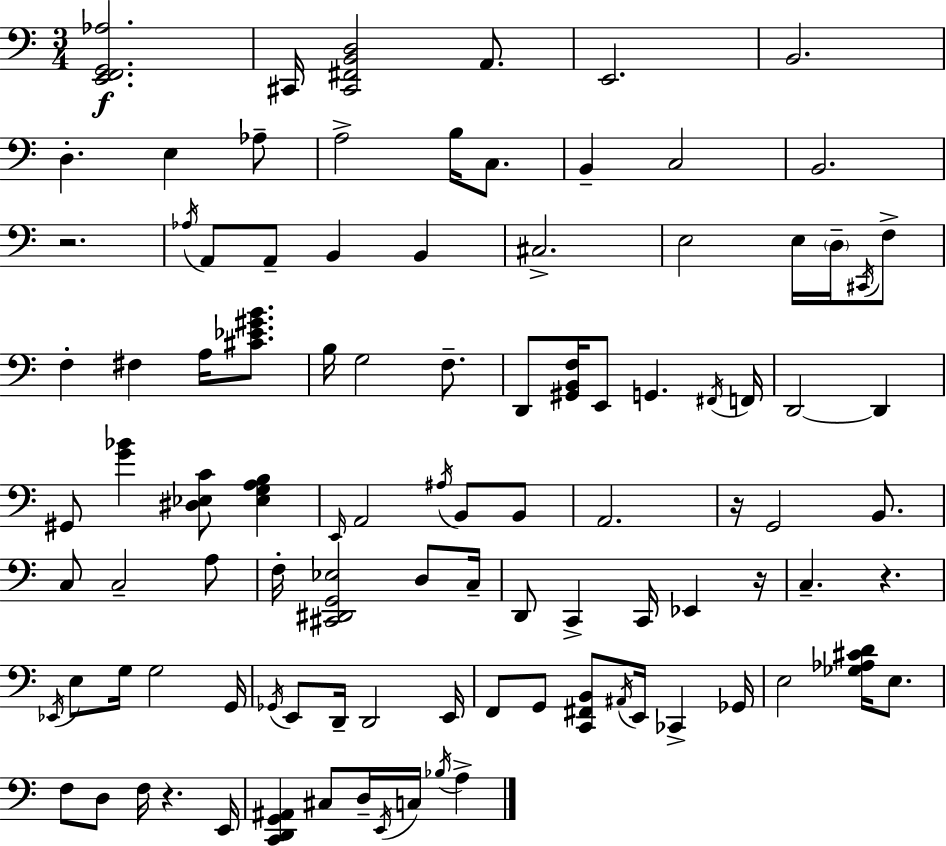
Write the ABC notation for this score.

X:1
T:
M:3/4
L:1/8
K:Am clef=bass
!f![E,,F,,G,,_A,]6 | ^C,,/2 [^C,,^F,,B,,D,]4 A,,3/2 | E,,6 | B,,6 |
.D,3 E,2 !tenuto!_A, | !accent!A,4 B,/2 C,3/2 | !tenuto!B,,2 C,4 | B,,6 |
z6 | {/_A,/2} =A,, !tenuto!=A,, B,,2 B,,2 | !accent!^C,6 | E,4 E,/2 !tenuto!D,/2 {/^C,,/2} !accent!F, |
.F,2 ^F,2 A,/2 [^C_E^GB]3/2 | B,/2 G,4 !tenuto!F,3/2 | D,, [^G,,B,,F,]/2 E,, =G,,3 {/^F,,/2} =F,,/2 | D,,4- D,,2 |
^G,, [=G_B]2 [^D,_E,C] [_E,=G,A,=B,]2 | {E,,/2} A,,4 {/^A,/2} B,, B,, | A,,6 | z/2 G,,4 B,,3/2 |
C, !tenuto!C,4 A, | .F,/2 [^C,,^D,,G,,_E,]4 =D, !tenuto!=C,/2 | D,, !accent!C,,2 C,,/2 _E,,2 z/2 | !tenuto!C,3 z3 |
{/_E,,/2} =E, G,/2 G,4 G,,/2 | {/_G,,/2} E,, !tenuto!D,,/2 D,,4 E,,/2 | F,, G,, [C,,^F,,B,,] {/^A,,/2} E,,/2 !accent!_C,,2 _G,,/2 | E,4 [_G,_A,^CD]/2 E,3/2 |
F, D, F,/2 z3 E,,/2 | [C,,D,,G,,^A,,]2 ^C, !tenuto!D,/2 {/E,,/2} =C,/2 {/_B,/2} !accent!=A,2 |]